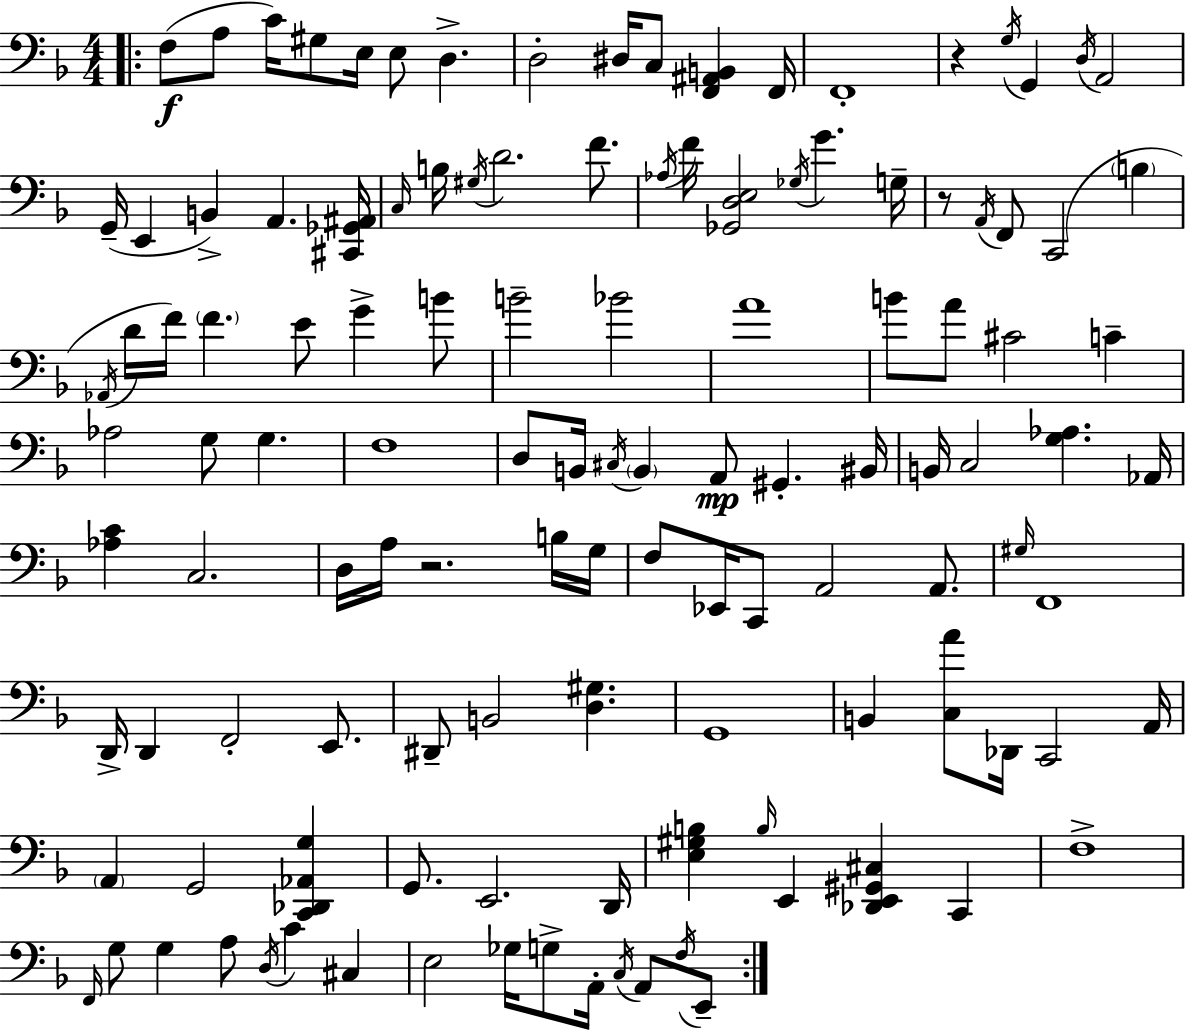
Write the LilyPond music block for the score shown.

{
  \clef bass
  \numericTimeSignature
  \time 4/4
  \key d \minor
  \repeat volta 2 { \bar ".|:" f8(\f a8 c'16) gis8 e16 e8 d4.-> | d2-. dis16 c8 <f, ais, b,>4 f,16 | f,1-. | r4 \acciaccatura { g16 } g,4 \acciaccatura { d16 } a,2 | \break g,16--( e,4 b,4->) a,4. <cis, ges, ais,>16 | \grace { c16 } b16 \acciaccatura { gis16 } d'2. f'8. | \acciaccatura { aes16 } f'16 <ges, d e>2 \acciaccatura { ges16 } g'4. g16-- | r8 \acciaccatura { a,16 } f,8 c,2( \parenthesize b4 | \break \acciaccatura { aes,16 } d'16 f'16) \parenthesize f'4. e'8 g'4-> b'8 | b'2-- bes'2 | a'1 | b'8 a'8 cis'2 c'4-- | \break aes2 g8 g4. | f1 | d8 b,16 \acciaccatura { cis16 } \parenthesize b,4 a,8\mp gis,4.-. bis,16 | b,16 c2 <g aes>4. aes,16 | \break <aes c'>4 c2. | d16 a16 r2. b16 g16 | f8 ees,16 c,8 a,2 a,8. | \grace { gis16 } f,1 | \break d,16-> d,4 f,2-. e,8. | dis,8-- b,2 <d gis>4. | g,1 | b,4 <c a'>8 des,16 c,2 a,16 | \break \parenthesize a,4 g,2 <c, des, aes, g>4 | g,8. e,2. d,16 | <e gis b>4 \grace { b16 } e,4 <des, e, gis, cis>4 c,4 | f1-> | \break \grace { f,16 } g8 g4 a8 \acciaccatura { d16 } c'4 cis4 | e2 ges16 g8-> a,16-. \acciaccatura { c16 } a,8 \acciaccatura { f16 } e,8-- | }
}